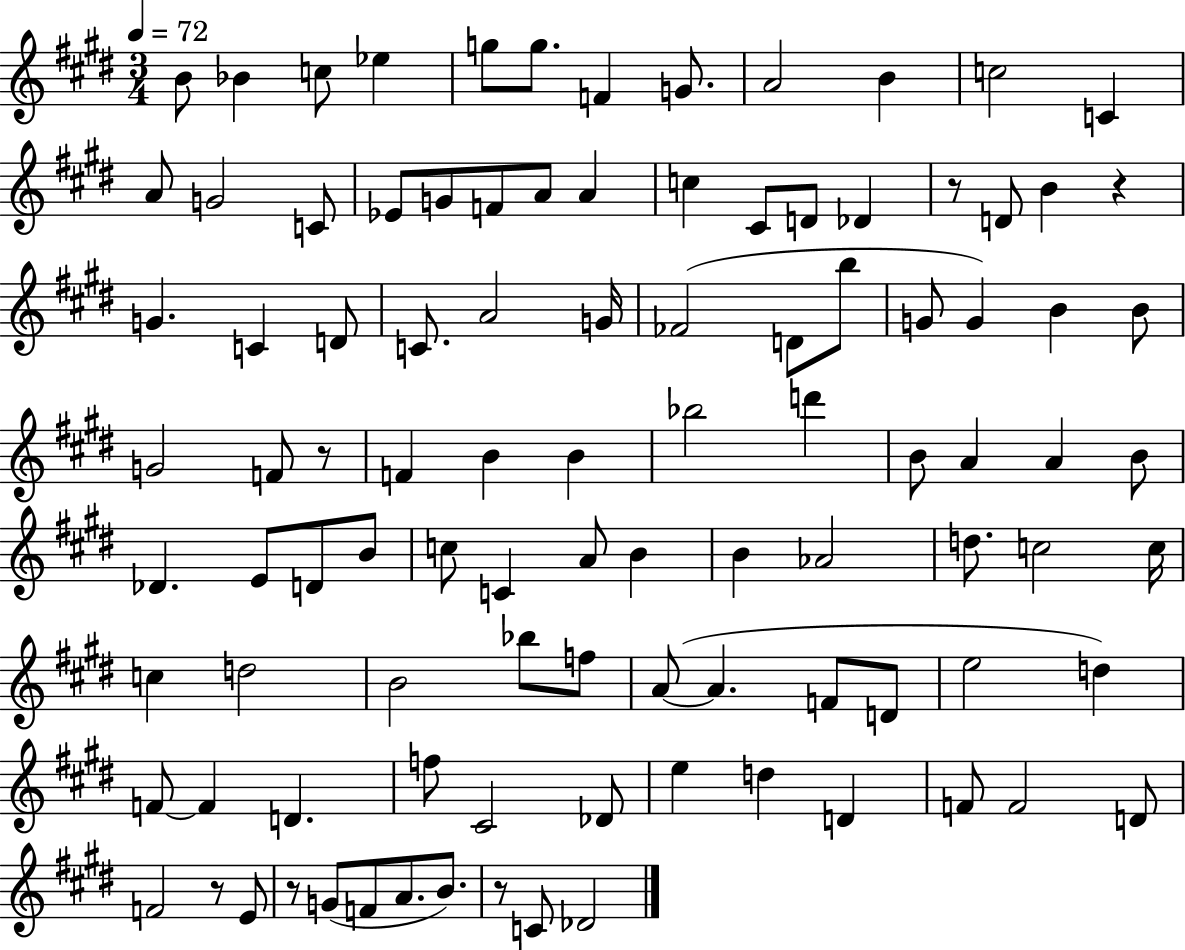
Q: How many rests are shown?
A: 6